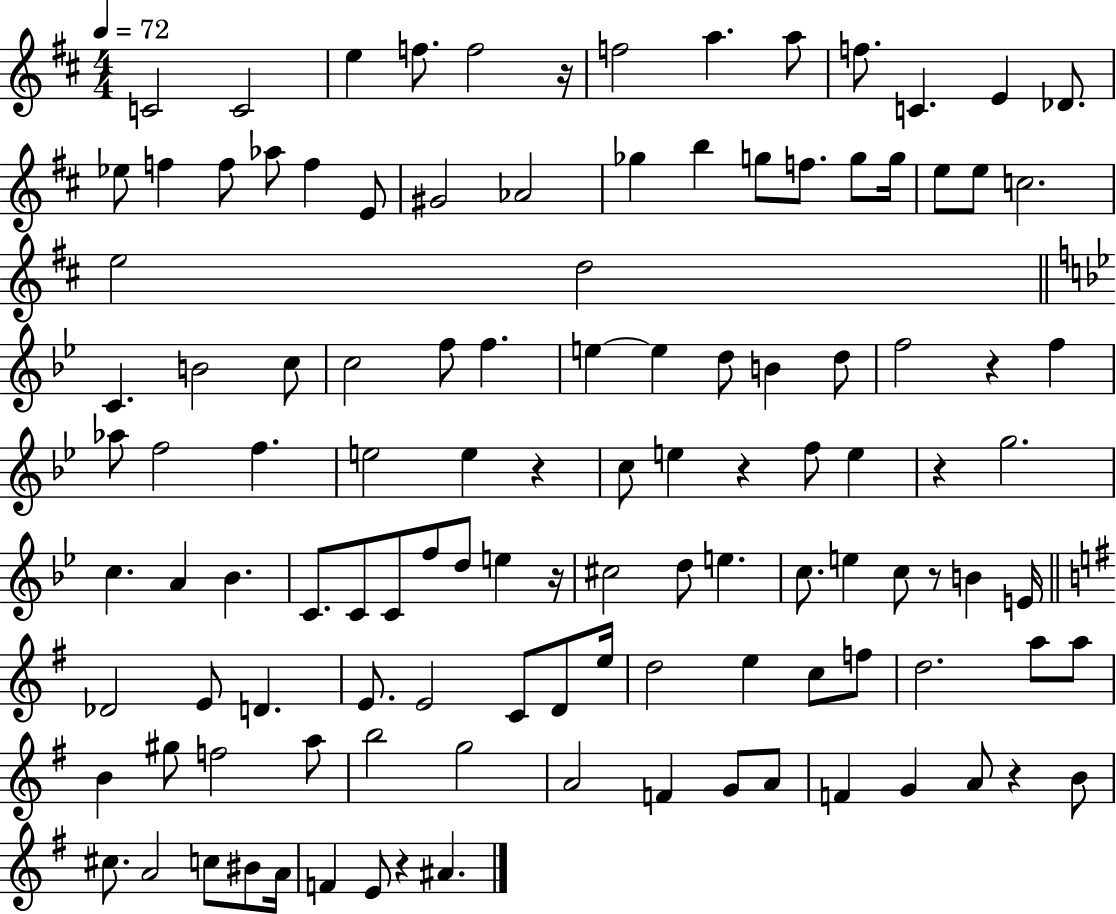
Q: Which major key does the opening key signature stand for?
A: D major